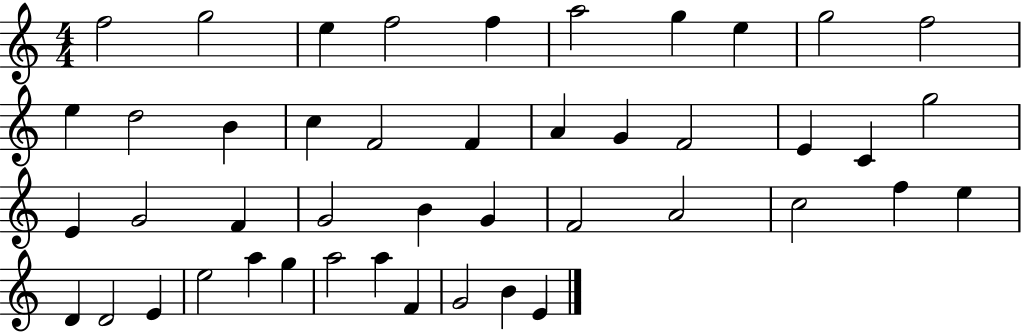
F5/h G5/h E5/q F5/h F5/q A5/h G5/q E5/q G5/h F5/h E5/q D5/h B4/q C5/q F4/h F4/q A4/q G4/q F4/h E4/q C4/q G5/h E4/q G4/h F4/q G4/h B4/q G4/q F4/h A4/h C5/h F5/q E5/q D4/q D4/h E4/q E5/h A5/q G5/q A5/h A5/q F4/q G4/h B4/q E4/q